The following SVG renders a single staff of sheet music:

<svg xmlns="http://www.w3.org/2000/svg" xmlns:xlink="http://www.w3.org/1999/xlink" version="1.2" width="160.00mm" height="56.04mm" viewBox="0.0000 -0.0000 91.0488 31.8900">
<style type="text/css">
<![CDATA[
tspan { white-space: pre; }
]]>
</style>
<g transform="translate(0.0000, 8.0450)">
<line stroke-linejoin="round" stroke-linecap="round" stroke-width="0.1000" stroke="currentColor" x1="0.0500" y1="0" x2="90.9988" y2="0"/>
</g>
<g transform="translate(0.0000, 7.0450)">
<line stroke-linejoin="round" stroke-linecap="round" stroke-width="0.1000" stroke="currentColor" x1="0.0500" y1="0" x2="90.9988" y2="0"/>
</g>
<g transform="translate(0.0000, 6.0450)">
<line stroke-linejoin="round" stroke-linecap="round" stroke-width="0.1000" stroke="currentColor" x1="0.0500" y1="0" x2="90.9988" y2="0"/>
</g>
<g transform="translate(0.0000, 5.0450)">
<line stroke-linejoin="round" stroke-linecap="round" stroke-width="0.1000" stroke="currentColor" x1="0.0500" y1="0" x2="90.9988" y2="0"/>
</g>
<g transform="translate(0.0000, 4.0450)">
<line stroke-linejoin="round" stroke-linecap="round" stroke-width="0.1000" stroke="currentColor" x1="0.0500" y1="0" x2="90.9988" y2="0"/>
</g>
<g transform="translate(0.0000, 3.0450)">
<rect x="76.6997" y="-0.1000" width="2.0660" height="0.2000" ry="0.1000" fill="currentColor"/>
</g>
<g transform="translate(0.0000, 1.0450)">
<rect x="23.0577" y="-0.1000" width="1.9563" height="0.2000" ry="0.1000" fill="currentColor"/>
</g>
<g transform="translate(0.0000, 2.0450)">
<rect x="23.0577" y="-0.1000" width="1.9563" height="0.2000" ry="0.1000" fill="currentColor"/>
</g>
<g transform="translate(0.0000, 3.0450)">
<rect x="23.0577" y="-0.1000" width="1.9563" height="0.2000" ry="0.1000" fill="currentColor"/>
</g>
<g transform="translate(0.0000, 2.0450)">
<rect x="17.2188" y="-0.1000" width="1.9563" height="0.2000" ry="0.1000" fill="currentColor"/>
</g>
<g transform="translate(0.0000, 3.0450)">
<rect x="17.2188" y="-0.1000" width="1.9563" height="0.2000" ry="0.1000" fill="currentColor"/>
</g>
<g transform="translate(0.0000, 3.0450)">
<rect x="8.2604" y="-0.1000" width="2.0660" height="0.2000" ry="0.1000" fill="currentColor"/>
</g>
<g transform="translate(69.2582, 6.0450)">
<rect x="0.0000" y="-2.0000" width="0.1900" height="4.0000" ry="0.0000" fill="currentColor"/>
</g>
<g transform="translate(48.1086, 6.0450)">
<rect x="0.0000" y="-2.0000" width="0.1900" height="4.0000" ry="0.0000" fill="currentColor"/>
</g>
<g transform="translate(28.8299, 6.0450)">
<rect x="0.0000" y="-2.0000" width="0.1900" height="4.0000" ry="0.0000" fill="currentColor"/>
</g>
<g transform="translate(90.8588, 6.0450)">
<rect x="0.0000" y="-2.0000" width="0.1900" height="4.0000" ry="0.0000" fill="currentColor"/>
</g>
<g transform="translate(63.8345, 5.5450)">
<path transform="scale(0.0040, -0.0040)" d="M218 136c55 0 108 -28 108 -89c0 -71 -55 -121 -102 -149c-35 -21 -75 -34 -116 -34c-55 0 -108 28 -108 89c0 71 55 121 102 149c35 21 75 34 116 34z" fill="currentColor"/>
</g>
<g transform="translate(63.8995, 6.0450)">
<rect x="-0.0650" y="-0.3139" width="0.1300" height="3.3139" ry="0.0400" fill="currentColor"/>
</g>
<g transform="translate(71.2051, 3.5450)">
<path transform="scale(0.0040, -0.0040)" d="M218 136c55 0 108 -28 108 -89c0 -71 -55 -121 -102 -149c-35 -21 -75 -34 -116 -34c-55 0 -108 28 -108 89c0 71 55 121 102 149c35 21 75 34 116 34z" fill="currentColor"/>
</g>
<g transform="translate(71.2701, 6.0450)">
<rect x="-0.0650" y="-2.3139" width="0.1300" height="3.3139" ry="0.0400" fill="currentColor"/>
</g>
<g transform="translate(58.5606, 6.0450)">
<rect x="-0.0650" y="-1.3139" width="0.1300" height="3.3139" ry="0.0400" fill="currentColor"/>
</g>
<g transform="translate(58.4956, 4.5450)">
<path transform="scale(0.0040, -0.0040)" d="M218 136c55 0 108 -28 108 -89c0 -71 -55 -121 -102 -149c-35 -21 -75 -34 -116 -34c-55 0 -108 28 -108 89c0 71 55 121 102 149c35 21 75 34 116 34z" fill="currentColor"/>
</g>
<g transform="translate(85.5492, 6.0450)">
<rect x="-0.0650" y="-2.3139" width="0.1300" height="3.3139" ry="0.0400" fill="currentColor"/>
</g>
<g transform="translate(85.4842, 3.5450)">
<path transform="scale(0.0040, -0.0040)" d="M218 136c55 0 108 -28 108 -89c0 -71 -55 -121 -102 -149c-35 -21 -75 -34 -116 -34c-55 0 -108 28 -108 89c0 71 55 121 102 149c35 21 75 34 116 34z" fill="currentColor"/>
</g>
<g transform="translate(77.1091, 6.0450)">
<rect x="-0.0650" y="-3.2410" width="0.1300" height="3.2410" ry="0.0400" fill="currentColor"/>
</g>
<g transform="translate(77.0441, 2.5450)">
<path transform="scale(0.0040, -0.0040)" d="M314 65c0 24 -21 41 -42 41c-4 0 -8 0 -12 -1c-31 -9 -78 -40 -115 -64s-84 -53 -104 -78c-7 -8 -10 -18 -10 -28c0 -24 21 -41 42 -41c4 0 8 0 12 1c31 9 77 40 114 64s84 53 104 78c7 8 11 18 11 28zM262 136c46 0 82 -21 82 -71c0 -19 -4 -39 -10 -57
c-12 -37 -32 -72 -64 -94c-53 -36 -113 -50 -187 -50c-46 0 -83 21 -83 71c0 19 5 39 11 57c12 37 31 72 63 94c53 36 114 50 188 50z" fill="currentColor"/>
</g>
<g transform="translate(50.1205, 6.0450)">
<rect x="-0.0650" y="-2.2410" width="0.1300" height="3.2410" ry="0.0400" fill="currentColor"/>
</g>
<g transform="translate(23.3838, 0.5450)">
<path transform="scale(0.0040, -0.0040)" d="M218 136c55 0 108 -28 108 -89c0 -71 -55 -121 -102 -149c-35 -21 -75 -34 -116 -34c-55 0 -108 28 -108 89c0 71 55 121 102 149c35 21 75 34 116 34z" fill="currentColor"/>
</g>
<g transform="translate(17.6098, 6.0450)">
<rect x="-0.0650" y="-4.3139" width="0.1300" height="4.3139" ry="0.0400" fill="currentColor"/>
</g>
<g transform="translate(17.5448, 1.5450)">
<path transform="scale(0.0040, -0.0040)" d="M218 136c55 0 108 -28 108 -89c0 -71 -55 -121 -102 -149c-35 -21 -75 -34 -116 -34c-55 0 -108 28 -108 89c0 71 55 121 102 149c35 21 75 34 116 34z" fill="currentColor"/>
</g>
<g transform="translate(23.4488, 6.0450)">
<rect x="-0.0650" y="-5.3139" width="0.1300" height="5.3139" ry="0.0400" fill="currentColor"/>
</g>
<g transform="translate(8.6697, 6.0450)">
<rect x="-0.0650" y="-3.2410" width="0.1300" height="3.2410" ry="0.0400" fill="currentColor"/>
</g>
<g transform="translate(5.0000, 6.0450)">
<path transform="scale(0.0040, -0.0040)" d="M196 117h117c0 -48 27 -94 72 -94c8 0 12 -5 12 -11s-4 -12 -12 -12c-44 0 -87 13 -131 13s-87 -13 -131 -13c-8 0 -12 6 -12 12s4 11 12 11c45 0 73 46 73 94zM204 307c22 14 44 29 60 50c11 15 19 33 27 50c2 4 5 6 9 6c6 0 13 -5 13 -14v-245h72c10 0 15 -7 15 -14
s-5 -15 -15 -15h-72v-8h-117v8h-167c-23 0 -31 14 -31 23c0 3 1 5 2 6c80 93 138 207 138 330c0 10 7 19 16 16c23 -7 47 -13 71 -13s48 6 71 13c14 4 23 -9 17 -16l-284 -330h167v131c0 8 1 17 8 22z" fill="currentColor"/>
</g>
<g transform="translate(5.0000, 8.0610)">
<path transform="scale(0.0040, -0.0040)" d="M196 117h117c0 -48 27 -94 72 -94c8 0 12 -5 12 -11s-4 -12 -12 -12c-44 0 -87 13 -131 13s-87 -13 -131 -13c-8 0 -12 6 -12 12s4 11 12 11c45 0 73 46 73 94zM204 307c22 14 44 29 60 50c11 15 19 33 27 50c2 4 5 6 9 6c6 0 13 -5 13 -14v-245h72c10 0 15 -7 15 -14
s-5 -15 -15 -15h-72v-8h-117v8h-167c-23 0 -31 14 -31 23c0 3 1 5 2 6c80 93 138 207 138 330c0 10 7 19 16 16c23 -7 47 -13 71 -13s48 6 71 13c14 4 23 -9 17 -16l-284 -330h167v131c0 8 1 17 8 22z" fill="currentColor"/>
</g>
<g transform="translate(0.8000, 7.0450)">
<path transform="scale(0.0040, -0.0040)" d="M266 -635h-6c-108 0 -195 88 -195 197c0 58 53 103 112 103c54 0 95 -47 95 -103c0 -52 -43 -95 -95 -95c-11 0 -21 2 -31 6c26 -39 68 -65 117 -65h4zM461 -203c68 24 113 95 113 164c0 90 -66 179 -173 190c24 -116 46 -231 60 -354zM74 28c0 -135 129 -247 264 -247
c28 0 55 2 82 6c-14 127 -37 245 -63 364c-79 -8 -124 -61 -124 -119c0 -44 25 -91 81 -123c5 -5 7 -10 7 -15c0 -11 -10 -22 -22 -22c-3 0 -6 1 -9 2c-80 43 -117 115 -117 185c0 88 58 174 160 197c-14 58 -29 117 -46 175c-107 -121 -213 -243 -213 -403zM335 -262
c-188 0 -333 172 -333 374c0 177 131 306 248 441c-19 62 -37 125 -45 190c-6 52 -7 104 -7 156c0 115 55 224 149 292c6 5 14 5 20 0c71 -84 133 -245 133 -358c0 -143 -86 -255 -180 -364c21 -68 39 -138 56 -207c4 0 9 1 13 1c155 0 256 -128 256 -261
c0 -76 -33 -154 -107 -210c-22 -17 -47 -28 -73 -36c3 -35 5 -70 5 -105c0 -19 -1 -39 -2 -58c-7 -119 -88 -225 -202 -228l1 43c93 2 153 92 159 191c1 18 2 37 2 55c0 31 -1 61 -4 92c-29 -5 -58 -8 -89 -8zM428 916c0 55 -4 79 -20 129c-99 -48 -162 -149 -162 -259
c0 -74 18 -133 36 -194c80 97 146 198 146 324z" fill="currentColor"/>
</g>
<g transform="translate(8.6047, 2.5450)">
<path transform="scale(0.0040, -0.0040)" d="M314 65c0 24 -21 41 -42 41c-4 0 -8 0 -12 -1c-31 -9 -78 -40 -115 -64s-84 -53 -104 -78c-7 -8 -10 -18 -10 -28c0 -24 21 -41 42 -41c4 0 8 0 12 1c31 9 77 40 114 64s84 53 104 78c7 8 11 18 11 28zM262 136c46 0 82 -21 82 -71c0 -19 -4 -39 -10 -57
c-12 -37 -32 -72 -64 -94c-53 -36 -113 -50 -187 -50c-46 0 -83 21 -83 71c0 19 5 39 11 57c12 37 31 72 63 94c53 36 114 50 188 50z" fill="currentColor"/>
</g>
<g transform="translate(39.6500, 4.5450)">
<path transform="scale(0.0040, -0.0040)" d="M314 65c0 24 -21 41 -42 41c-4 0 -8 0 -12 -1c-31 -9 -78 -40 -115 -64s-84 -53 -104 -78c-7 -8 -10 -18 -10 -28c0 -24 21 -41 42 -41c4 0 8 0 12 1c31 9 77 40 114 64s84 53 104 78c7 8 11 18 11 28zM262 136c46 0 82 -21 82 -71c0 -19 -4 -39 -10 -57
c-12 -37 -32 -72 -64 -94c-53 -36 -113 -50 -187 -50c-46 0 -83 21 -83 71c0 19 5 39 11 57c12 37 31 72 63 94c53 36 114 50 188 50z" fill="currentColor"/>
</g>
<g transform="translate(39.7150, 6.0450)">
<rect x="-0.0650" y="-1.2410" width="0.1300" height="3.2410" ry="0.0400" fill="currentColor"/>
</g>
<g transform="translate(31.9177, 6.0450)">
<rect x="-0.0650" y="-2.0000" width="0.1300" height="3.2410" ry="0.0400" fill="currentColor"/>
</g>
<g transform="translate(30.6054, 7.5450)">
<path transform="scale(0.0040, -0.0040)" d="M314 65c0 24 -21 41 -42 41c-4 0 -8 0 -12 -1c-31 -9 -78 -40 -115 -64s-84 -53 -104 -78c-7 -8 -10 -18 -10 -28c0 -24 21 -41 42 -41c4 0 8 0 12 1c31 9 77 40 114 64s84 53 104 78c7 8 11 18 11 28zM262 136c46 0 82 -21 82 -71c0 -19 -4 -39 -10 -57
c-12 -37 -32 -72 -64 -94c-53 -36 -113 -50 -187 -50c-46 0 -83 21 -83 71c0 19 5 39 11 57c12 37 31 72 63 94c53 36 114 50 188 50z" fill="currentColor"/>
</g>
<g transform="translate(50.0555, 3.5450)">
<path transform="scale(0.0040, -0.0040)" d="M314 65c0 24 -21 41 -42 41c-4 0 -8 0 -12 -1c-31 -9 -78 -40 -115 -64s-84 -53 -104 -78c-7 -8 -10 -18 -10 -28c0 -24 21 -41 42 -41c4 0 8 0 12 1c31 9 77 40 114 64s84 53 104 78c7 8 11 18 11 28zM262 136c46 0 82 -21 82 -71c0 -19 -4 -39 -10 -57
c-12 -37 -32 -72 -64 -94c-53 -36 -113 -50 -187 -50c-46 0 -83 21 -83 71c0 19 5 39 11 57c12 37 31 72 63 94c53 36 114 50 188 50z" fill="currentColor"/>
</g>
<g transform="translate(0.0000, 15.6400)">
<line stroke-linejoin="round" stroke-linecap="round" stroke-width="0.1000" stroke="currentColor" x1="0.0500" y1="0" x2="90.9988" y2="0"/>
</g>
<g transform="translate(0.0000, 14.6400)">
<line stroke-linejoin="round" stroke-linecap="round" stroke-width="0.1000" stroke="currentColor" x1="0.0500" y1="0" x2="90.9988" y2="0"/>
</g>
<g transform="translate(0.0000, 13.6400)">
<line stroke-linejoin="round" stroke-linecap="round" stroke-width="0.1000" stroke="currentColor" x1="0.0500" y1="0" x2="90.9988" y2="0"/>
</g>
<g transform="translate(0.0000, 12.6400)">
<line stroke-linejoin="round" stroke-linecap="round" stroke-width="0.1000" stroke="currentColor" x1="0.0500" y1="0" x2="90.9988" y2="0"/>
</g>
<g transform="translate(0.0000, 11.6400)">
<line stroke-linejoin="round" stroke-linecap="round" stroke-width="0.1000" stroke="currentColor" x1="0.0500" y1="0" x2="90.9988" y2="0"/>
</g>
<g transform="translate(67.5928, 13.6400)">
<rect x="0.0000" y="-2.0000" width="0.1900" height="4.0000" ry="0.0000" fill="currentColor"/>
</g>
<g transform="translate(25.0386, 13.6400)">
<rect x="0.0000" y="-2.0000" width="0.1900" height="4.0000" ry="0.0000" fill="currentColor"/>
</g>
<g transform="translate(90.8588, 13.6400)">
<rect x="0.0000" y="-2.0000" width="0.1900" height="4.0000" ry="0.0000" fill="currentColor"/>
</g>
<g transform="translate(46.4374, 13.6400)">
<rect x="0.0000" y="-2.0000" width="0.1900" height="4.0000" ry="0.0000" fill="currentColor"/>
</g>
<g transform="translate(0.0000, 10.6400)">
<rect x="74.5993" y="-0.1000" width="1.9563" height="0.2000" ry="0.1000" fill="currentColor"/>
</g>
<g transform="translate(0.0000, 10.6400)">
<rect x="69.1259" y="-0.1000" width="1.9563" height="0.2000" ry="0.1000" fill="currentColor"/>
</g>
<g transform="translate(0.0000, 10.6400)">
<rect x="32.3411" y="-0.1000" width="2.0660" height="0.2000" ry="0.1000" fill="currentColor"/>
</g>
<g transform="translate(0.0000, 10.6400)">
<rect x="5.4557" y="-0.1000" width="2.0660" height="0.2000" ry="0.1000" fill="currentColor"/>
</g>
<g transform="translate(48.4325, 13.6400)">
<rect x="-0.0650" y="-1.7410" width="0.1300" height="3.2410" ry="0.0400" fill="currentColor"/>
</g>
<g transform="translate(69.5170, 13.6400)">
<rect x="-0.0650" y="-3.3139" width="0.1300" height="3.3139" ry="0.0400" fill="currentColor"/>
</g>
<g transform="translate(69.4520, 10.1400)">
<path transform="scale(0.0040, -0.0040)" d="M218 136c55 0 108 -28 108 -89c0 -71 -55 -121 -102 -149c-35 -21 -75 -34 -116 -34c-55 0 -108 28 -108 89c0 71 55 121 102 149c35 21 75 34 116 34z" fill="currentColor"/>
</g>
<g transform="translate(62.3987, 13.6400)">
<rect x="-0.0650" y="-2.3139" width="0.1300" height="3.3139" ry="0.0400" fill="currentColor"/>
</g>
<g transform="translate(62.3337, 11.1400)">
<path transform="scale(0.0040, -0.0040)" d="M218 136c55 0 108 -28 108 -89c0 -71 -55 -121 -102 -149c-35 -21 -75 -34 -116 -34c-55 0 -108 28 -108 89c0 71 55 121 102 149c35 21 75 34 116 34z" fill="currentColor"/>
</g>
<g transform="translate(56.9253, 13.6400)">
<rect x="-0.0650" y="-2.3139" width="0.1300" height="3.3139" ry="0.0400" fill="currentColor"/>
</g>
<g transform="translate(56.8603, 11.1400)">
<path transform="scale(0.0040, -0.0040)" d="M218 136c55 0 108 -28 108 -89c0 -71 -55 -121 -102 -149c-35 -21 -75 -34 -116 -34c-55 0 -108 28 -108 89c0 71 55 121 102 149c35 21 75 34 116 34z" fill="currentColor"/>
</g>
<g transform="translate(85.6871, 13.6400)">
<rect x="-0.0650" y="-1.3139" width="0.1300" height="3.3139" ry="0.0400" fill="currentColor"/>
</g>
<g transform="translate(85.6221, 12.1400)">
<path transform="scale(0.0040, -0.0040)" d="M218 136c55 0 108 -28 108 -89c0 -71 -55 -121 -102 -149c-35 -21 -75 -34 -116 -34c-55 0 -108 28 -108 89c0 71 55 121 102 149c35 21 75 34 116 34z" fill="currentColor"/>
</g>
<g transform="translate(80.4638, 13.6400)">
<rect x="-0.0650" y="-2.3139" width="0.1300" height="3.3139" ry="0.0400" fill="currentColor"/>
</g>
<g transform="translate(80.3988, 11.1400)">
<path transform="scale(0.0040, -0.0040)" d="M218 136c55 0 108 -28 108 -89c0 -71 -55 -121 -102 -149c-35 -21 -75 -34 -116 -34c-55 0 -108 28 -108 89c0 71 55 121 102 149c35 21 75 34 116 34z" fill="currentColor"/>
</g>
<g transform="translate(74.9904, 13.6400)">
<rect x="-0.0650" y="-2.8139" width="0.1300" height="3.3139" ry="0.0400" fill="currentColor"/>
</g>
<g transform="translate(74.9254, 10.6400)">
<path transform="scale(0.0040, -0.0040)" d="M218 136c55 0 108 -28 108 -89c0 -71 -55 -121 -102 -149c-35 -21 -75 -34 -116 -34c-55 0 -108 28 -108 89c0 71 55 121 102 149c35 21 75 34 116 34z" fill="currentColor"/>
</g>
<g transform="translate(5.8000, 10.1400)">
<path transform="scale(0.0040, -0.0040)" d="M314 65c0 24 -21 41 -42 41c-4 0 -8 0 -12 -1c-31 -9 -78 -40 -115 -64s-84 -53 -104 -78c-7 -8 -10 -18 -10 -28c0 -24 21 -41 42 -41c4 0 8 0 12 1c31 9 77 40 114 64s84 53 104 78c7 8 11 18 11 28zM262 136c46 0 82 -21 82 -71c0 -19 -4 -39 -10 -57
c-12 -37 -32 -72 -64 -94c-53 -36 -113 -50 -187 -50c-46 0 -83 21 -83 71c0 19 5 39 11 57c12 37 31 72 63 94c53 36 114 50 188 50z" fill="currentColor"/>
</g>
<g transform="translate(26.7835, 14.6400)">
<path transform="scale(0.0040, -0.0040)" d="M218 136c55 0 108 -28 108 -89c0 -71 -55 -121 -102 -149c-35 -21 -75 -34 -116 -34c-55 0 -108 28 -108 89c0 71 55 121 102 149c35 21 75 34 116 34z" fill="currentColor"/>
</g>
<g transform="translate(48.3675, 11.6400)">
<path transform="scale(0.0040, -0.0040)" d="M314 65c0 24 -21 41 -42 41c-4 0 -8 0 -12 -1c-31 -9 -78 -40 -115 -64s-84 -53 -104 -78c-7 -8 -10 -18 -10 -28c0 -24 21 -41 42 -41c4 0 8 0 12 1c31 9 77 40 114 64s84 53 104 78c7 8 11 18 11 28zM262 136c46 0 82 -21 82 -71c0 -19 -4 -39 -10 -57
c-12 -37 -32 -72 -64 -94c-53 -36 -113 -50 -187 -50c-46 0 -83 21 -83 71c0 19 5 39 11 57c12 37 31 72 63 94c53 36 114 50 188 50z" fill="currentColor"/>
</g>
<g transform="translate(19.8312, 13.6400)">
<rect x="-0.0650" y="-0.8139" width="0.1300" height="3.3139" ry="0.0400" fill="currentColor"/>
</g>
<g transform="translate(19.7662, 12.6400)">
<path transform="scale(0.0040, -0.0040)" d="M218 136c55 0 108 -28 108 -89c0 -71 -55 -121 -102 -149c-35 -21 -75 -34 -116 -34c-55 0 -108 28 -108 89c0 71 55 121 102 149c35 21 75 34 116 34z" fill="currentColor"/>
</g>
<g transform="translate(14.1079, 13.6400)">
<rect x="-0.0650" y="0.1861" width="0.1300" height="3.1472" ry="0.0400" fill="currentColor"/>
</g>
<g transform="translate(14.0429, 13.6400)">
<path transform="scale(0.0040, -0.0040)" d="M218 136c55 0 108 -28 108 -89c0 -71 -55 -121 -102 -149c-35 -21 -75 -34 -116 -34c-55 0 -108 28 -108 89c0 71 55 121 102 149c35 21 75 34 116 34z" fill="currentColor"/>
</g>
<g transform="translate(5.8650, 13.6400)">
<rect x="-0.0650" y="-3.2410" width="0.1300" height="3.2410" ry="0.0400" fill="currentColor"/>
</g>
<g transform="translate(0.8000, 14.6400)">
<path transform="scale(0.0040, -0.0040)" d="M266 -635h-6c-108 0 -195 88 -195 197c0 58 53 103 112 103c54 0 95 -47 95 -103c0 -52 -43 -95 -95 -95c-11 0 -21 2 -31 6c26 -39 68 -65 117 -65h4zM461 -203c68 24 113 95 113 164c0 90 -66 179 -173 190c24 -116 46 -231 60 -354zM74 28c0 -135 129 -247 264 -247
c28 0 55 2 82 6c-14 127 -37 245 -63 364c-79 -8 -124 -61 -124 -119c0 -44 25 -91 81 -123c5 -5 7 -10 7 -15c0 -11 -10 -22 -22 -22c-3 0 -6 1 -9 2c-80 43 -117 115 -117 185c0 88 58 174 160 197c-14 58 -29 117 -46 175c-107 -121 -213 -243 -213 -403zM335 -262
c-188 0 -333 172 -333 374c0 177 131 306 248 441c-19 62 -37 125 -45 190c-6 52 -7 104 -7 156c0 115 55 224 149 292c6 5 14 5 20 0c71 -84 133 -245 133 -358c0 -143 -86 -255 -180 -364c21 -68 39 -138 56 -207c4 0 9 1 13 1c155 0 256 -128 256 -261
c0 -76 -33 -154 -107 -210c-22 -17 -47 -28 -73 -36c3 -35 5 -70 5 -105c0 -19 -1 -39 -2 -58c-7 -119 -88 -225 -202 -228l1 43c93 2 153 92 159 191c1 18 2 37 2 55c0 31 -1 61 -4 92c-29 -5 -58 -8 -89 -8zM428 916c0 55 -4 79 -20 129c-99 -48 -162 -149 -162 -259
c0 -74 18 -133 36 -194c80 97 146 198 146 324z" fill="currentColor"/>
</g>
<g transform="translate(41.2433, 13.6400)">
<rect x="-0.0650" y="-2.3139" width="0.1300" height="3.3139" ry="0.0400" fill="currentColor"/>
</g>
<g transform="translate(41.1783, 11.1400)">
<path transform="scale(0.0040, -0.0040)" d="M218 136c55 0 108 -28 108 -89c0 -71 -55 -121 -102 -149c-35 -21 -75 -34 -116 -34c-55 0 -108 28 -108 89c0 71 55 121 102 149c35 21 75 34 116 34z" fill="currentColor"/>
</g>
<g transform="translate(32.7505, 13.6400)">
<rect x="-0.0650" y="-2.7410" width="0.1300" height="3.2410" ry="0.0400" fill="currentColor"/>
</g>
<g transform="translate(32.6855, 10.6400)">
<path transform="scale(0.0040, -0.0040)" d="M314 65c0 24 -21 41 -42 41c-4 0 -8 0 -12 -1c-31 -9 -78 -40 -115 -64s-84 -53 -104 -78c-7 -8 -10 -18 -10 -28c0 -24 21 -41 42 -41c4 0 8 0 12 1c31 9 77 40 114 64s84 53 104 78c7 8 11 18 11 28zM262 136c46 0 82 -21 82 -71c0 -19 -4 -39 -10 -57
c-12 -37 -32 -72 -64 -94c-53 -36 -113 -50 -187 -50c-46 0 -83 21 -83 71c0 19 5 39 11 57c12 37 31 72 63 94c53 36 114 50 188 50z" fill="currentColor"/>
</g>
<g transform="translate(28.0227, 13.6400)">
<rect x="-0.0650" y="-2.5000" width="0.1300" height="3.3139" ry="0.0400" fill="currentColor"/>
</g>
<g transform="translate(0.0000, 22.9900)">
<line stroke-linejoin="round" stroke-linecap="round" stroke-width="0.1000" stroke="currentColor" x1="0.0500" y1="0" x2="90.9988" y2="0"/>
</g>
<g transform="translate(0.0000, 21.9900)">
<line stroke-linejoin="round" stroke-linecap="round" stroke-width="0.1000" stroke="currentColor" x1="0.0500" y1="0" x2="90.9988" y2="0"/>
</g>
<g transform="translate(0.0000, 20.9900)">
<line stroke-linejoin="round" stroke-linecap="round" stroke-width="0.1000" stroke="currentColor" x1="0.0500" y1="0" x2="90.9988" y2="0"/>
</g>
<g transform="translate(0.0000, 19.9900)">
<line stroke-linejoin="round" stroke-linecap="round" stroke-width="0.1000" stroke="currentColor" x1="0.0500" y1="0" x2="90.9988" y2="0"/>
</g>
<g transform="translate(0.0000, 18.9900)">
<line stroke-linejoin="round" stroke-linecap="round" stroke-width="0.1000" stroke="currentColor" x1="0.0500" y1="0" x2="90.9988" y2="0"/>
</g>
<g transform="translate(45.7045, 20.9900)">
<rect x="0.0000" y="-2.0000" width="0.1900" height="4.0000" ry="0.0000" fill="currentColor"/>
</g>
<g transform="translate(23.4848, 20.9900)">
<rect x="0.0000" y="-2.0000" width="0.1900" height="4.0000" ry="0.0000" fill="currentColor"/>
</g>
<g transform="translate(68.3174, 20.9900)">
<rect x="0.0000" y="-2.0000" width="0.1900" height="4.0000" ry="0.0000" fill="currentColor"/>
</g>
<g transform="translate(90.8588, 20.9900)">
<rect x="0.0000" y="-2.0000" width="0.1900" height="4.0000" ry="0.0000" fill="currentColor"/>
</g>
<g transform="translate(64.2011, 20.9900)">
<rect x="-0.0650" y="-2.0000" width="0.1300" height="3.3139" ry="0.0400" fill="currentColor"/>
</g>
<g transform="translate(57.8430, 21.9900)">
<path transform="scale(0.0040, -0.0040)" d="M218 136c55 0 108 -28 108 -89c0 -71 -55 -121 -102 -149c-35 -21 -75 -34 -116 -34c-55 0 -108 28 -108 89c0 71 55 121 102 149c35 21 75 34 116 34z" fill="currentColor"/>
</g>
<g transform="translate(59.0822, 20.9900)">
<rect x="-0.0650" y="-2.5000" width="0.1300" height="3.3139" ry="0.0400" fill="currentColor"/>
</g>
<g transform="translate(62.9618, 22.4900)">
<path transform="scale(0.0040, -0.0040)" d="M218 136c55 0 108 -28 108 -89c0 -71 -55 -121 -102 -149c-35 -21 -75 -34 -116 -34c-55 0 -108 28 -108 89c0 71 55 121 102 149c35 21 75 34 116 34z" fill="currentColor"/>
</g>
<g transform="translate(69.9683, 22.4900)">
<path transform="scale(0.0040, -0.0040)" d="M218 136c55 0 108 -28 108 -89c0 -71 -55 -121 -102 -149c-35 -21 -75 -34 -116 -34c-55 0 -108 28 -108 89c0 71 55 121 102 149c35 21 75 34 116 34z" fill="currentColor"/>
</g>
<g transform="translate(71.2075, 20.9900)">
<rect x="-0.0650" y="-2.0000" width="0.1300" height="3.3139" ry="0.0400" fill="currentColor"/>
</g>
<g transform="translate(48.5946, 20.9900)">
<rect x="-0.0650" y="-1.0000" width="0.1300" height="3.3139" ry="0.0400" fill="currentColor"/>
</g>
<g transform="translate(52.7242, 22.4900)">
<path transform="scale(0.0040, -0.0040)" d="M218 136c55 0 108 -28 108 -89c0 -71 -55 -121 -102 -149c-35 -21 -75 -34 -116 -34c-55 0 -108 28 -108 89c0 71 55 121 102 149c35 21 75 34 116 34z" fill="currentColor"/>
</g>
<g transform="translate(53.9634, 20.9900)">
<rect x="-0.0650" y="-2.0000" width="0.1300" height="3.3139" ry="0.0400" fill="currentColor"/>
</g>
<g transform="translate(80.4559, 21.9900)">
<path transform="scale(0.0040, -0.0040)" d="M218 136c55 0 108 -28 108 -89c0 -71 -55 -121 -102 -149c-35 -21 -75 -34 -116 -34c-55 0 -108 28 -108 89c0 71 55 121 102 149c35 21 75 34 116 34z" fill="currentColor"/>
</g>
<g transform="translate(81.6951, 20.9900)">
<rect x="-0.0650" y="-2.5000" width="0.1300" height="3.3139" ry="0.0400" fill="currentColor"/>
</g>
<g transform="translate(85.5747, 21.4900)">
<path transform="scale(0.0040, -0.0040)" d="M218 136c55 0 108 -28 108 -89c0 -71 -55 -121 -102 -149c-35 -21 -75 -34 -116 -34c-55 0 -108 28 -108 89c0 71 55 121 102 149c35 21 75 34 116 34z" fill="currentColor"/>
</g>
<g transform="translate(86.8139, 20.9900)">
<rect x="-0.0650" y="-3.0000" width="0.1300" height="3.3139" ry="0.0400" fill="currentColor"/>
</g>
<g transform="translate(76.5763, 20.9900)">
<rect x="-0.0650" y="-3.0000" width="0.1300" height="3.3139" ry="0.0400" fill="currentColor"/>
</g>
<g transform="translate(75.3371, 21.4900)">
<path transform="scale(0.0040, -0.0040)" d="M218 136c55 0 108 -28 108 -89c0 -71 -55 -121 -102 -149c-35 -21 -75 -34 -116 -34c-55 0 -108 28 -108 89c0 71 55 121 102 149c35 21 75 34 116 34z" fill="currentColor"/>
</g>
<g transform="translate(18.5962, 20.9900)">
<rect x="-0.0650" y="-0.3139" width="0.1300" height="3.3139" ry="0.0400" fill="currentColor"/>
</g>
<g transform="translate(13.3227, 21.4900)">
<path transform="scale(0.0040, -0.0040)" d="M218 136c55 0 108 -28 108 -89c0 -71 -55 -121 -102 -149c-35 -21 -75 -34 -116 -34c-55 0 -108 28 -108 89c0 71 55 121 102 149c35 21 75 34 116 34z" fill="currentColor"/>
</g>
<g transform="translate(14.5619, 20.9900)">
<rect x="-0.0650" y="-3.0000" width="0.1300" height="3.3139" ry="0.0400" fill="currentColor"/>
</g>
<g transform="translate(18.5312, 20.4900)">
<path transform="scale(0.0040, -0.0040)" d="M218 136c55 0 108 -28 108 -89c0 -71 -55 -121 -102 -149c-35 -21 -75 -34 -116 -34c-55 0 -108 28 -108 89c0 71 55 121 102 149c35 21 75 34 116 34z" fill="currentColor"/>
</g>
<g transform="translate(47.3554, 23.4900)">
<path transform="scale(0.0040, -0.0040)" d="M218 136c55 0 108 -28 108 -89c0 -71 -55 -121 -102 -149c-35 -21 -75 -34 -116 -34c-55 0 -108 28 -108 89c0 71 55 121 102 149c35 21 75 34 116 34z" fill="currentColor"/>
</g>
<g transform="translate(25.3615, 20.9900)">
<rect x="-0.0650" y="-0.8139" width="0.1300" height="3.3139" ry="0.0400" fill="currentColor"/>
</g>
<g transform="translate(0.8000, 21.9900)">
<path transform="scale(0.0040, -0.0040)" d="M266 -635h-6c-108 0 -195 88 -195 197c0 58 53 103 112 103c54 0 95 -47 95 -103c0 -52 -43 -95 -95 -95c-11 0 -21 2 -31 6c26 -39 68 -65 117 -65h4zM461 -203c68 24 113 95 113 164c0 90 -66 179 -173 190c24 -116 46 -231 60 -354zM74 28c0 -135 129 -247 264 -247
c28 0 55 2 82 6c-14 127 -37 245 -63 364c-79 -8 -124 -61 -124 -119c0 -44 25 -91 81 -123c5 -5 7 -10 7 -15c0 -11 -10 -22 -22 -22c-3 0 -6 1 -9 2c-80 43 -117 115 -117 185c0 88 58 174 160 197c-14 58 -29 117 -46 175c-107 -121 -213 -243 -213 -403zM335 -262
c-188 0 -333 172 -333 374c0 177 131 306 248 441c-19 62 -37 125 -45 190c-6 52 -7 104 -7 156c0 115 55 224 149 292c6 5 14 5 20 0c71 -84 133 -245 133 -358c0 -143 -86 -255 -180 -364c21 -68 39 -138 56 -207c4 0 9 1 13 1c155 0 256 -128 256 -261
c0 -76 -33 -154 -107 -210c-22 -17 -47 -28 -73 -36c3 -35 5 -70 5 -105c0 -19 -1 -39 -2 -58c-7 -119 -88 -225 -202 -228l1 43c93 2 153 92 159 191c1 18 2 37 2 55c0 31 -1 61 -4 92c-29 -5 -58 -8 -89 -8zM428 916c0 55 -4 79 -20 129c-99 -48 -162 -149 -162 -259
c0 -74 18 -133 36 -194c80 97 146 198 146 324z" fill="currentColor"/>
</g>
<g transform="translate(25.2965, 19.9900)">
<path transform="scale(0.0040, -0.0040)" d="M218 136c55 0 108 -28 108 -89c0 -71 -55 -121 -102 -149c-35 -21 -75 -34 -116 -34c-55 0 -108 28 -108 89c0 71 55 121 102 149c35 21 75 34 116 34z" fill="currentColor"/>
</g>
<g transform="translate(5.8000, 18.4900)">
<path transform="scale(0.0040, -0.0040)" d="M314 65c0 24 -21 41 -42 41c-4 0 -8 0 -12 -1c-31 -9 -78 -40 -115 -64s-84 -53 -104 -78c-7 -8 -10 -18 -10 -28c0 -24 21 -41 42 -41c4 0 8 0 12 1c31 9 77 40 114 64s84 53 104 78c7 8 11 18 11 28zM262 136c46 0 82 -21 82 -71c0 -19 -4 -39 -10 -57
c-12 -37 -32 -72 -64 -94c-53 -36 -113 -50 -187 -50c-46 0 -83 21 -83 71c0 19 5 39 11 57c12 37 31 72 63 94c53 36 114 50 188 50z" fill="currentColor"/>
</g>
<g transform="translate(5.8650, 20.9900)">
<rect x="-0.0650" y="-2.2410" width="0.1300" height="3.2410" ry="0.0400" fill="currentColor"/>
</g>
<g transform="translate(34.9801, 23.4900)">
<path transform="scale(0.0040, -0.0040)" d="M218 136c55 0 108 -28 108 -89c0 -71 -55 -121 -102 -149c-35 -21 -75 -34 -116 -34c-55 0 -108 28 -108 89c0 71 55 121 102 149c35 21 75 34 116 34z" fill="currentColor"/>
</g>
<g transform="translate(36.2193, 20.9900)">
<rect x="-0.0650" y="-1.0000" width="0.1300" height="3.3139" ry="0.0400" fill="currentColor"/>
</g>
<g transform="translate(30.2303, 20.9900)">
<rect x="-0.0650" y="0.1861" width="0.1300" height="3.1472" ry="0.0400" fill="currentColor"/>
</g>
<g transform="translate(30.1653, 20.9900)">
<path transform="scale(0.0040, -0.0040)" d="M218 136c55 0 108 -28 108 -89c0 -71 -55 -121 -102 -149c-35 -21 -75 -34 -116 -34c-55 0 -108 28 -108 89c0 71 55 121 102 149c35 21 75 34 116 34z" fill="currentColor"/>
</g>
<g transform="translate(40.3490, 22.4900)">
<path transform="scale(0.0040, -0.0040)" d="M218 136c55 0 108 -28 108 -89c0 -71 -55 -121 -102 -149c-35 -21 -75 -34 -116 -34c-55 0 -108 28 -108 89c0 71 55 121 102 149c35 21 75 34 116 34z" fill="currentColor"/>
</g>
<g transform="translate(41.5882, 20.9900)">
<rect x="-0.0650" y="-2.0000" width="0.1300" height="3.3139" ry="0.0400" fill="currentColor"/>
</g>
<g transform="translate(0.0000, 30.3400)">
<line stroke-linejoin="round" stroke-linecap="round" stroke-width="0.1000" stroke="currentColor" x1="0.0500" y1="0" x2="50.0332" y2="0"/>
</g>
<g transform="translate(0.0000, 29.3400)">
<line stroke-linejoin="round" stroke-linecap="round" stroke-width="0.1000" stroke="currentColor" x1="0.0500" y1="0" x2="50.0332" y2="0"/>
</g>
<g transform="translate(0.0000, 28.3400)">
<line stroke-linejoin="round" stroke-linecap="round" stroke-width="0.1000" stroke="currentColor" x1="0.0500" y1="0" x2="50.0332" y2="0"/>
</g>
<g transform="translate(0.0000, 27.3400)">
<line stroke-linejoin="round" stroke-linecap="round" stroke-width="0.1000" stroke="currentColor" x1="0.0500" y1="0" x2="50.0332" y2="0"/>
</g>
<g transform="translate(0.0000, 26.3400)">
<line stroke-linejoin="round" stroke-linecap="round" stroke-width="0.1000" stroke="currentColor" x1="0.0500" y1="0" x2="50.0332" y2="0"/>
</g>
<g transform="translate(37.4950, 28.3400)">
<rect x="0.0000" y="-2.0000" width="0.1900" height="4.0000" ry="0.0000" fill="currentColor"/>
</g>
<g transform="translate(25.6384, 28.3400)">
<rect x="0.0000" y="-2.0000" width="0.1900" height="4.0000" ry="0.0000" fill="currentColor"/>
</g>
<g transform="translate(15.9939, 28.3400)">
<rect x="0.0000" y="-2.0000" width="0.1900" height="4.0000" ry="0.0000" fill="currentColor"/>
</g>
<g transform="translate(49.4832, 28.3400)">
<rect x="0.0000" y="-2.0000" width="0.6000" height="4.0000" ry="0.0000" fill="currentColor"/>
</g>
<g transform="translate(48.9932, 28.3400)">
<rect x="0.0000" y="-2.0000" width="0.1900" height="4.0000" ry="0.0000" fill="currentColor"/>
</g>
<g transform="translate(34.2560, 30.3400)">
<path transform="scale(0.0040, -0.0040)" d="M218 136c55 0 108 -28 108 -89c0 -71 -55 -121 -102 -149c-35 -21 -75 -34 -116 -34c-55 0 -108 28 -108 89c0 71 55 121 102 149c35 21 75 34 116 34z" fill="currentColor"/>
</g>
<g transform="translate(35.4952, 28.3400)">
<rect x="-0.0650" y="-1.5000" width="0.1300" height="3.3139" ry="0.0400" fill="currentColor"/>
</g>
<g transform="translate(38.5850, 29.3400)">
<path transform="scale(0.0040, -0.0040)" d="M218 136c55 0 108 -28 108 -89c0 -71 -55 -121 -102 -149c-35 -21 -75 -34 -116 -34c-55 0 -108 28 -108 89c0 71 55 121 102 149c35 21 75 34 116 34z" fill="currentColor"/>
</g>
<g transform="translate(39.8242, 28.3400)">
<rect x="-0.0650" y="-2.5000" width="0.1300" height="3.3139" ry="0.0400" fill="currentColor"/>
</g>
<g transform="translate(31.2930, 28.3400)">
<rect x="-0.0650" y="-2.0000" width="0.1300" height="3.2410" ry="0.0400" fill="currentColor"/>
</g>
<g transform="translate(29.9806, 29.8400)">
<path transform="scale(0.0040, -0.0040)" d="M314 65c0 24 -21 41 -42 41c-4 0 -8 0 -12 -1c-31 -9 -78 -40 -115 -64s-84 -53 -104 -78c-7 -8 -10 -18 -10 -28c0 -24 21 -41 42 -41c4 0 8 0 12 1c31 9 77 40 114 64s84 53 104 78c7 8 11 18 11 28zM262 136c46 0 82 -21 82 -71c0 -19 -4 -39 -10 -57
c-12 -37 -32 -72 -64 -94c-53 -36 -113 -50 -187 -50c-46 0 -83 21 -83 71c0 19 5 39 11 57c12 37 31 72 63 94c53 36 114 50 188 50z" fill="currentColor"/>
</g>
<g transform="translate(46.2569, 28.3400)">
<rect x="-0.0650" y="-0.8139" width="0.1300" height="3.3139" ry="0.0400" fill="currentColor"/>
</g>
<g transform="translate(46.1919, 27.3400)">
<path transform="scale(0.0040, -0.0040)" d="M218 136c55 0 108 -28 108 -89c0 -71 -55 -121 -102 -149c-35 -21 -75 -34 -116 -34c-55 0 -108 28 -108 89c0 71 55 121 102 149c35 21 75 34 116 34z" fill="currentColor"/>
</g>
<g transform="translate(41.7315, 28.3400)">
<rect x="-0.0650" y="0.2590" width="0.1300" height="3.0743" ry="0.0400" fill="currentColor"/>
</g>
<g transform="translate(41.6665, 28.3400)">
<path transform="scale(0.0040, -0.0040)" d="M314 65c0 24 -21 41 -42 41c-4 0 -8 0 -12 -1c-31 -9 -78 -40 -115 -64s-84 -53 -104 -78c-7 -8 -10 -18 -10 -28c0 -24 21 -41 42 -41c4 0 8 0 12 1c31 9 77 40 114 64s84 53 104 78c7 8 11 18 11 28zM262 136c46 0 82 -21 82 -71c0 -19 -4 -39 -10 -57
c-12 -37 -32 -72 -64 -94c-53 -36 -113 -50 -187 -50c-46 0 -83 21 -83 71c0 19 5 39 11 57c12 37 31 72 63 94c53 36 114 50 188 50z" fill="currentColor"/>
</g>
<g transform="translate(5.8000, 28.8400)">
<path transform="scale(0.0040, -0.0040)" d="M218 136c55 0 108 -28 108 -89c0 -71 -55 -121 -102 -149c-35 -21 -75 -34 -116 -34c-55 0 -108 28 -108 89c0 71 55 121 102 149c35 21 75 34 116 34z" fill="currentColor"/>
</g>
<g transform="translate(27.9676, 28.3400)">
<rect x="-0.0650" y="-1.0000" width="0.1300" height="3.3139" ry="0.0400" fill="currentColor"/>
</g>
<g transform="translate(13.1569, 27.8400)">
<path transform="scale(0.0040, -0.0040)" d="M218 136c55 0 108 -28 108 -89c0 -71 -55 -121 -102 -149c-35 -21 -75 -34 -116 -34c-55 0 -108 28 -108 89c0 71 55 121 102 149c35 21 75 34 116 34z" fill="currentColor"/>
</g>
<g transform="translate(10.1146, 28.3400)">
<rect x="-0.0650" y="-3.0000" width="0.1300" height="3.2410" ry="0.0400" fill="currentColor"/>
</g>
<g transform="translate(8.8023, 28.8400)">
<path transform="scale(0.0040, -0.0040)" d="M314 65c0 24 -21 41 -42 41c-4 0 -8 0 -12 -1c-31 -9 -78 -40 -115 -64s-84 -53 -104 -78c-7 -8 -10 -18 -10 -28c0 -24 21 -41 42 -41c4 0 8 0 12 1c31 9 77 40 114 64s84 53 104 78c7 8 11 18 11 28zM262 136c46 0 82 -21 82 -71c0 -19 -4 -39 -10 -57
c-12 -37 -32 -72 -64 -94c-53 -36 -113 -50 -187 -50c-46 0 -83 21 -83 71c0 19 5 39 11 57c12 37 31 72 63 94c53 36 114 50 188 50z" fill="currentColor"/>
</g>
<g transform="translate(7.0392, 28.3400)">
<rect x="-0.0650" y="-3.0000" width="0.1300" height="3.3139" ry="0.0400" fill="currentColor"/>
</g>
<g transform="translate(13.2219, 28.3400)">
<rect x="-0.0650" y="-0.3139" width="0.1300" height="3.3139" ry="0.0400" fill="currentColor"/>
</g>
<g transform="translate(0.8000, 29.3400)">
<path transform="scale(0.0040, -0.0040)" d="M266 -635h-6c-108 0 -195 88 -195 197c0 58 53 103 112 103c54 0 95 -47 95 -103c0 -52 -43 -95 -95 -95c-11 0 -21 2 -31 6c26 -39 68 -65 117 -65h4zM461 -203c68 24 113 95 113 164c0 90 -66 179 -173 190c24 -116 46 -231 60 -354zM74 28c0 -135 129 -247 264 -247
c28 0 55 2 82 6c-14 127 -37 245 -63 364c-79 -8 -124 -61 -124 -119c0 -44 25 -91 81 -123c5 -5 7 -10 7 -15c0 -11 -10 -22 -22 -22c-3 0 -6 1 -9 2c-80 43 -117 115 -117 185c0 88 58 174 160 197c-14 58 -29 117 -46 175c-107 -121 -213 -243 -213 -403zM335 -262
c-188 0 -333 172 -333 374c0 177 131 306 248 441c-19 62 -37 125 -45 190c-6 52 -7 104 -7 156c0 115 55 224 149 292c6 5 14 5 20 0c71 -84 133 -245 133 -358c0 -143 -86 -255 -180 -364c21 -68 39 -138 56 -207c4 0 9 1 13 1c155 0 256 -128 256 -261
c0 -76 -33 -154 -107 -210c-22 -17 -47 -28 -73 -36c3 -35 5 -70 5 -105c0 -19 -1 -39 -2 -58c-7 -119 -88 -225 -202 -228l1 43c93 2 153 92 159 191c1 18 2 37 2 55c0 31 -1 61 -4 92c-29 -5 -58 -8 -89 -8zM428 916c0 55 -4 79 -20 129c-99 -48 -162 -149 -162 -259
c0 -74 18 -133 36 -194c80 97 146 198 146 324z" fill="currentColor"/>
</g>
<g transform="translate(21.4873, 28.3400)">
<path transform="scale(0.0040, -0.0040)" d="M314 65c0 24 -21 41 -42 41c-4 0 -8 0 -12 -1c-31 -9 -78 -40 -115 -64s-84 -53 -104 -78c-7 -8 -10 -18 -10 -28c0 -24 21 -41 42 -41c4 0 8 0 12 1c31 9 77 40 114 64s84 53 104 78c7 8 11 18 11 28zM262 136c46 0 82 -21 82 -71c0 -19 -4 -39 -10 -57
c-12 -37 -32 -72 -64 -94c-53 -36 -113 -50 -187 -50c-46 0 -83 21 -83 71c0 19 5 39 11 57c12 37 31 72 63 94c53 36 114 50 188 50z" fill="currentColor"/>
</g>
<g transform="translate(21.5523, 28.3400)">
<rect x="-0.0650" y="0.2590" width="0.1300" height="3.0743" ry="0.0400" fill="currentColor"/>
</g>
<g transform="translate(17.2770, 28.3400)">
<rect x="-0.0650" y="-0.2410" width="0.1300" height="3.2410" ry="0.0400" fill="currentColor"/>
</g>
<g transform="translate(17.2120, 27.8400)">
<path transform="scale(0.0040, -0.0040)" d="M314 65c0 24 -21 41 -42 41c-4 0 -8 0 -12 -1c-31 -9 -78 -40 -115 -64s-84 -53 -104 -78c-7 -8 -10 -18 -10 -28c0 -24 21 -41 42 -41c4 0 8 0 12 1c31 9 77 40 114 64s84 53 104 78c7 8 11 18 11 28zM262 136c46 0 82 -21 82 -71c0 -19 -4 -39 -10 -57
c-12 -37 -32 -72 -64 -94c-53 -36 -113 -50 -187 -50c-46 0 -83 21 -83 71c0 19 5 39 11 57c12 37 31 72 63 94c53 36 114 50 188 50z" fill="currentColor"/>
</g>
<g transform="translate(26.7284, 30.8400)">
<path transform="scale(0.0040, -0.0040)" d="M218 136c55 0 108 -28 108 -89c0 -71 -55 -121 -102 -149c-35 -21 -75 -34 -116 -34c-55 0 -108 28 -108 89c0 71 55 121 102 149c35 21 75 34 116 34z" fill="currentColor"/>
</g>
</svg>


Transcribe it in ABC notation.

X:1
T:
M:4/4
L:1/8
K:C
b4 d'2 f'2 | F4 e4 | g4 e2 c2 | g2 b4 g2 |
b4 B2 d2 | G2 a4 g2 | f4 g2 g2 | b2 a2 g2 e2 |
g4 A2 c2 | d2 B2 D2 F2 | D2 F2 G2 F2 | F2 A2 G2 A2 |
A2 A4 c2 | c4 B4 | D2 F4 E2 | G2 B4 d2 |]